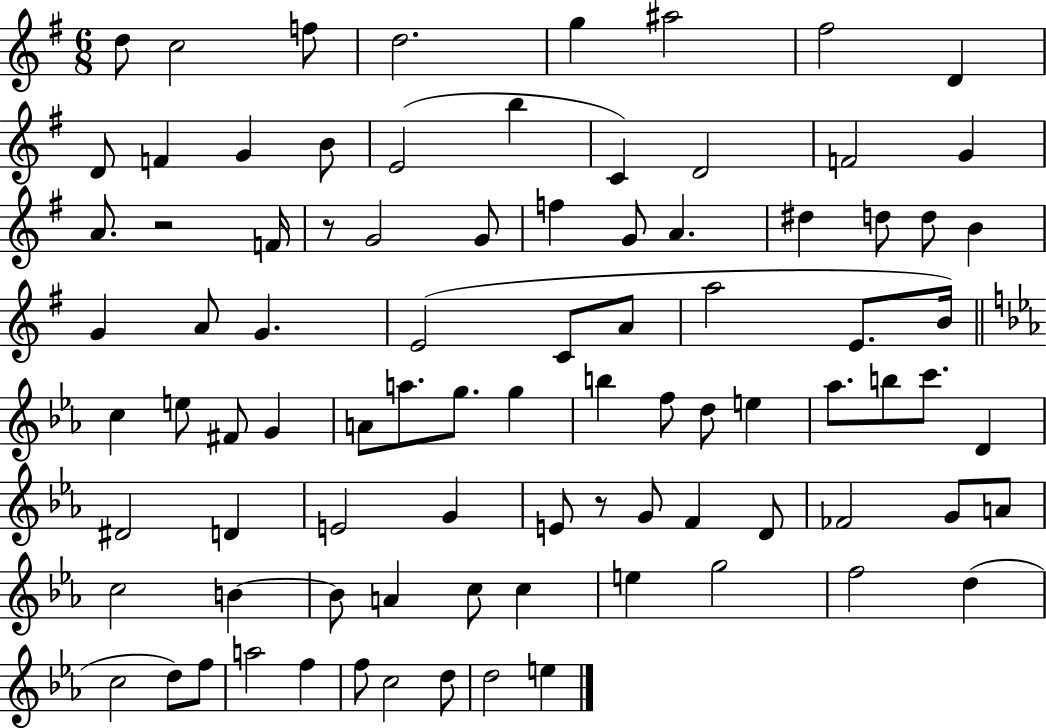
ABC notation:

X:1
T:
M:6/8
L:1/8
K:G
d c4 =f | d6 | g2 ^a4 | f4 D2 |
D =F2 G2 B | (E4 b2 | C2) D4 | =F4 G2 |
A3/2 z4 =F/2 | z G4 G | =f2 G A3 | ^d2 =d =d B2 |
G2 A G3 | (E4 C A | a4 E3/2 B/2) ||
K:Eb
c2 =e ^F G2 | =A =a3/2 g3/2 g2 | =b2 f d =e2 | a3/2 =b c'3/2 D2 |
^D4 =D2 | =E4 G2 | =E z G F2 D | _F4 G =A |
c4 =B2- | =B =A2 c c2 | =e2 g4 | f4 (d2 |
c4 d) f | =a4 f2 | f c4 d | d4 =e2 |]